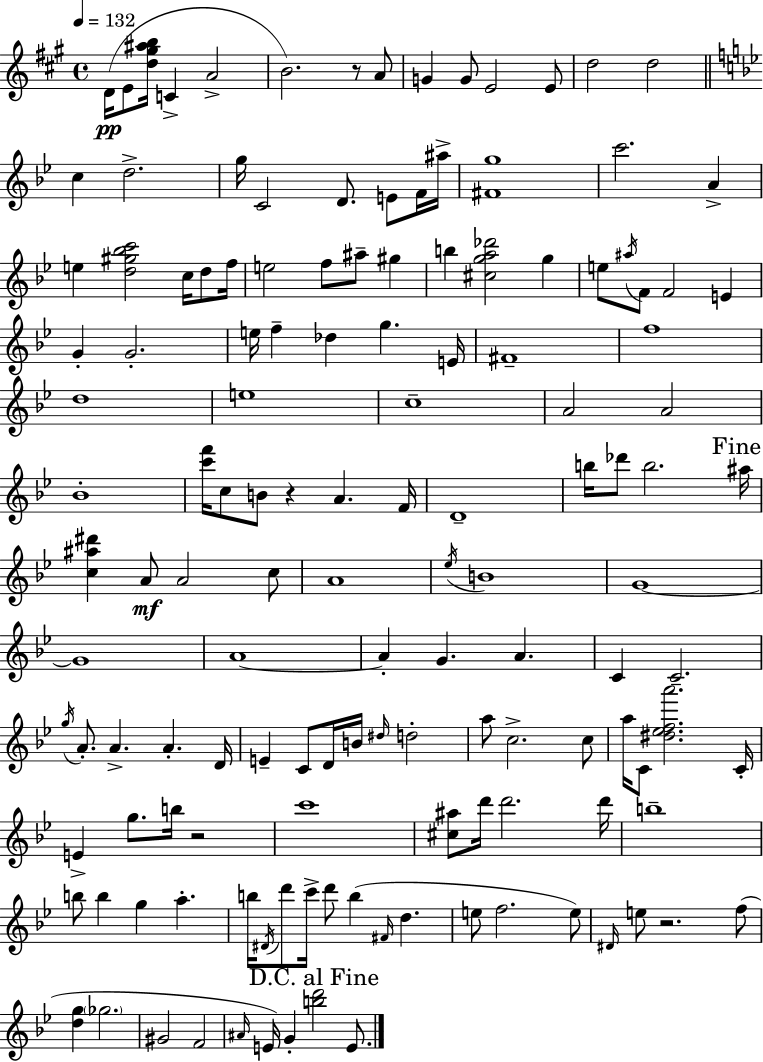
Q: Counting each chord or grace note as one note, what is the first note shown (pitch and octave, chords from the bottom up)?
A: D4